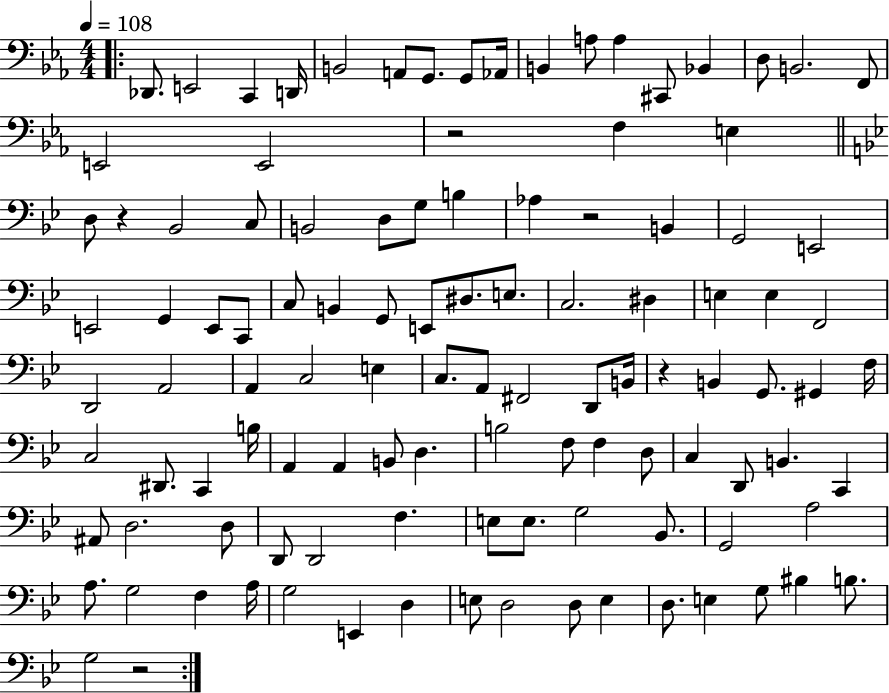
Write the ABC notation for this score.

X:1
T:
M:4/4
L:1/8
Q:1/4=108
K:Eb clef=bass
|: _D,,3/2 =E,,4 C,,2 =D,,/2 | =B,,4 =A,, G,,3/2 G,, _A,,/2 | =B,,2 =A, =A,2 ^C,, _B,,2 | D, =B,,6 F,, |
=E,,4 =E,,4 | z4 F,2 =E,2 ||
K:Bb clef=bass
D, z2 B,,4 C, | =B,,4 D, G, =B,2 | _A,2 z4 =B,,2 | G,,4 =E,,4 |
=E,,4 G,,2 =E,, C,, | C, =B,,2 G,, =E,, ^D,3/2 =E,3/2 | C,6 ^D,2 | =E,2 =E,2 F,,4 |
D,,4 A,,4 | A,,2 C,4 =E,2 | C,3/2 A,, ^F,,4 D,, =B,,/2 | z2 =B,,2 G,,3/2 ^G,,2 F,/2 |
C,4 ^D,,3/2 C,,2 =B,/2 | A,,2 A,,2 =B,, D,3 | =B,4 F, F,2 D, | C,2 D,, =B,,3 C,,2 |
^A,, D,6 D, | D,, D,,4 F,3 | =E, =E,3/2 G,4 B,,3/2 | G,,4 A,4 |
A,3/2 G,4 F,2 A,/2 | G,4 =E,,2 D,2 | =E, D,4 D, =E,2 | D,3/2 =E,2 G, ^B,2 =B,3/2 |
G,4 z4 :|